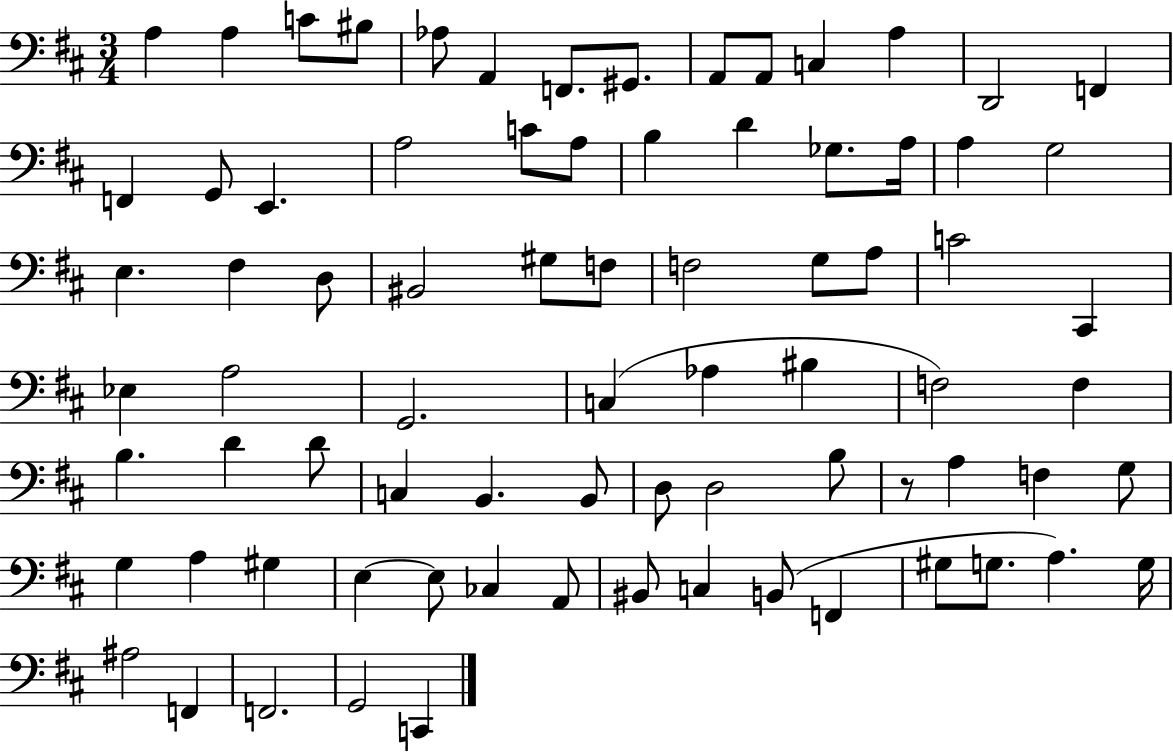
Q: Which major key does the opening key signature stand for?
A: D major